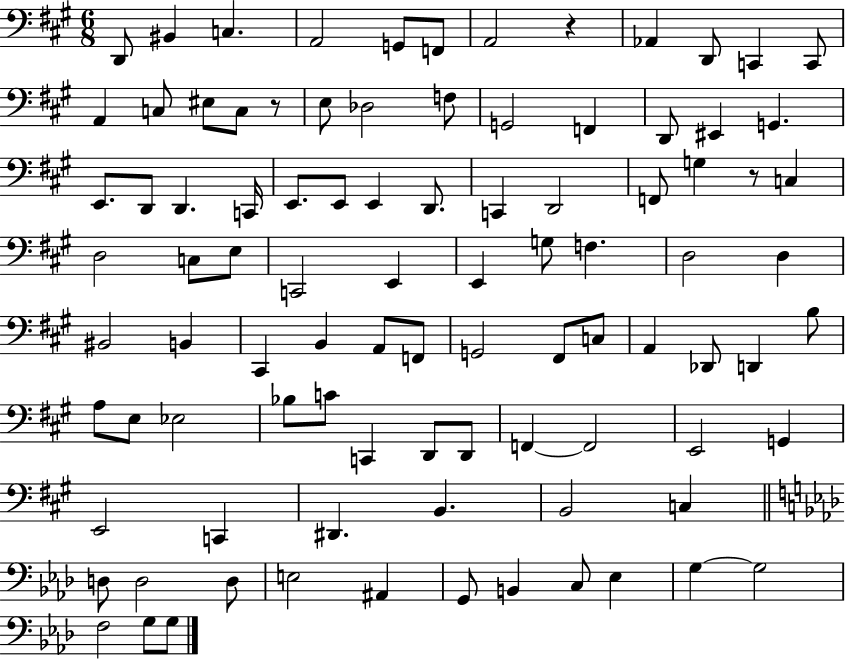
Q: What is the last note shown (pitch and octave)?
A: G3